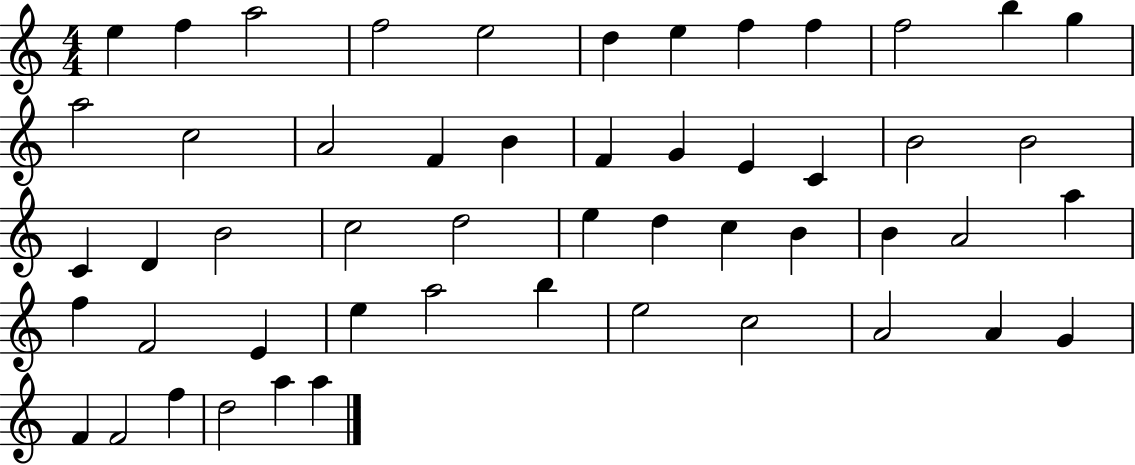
E5/q F5/q A5/h F5/h E5/h D5/q E5/q F5/q F5/q F5/h B5/q G5/q A5/h C5/h A4/h F4/q B4/q F4/q G4/q E4/q C4/q B4/h B4/h C4/q D4/q B4/h C5/h D5/h E5/q D5/q C5/q B4/q B4/q A4/h A5/q F5/q F4/h E4/q E5/q A5/h B5/q E5/h C5/h A4/h A4/q G4/q F4/q F4/h F5/q D5/h A5/q A5/q